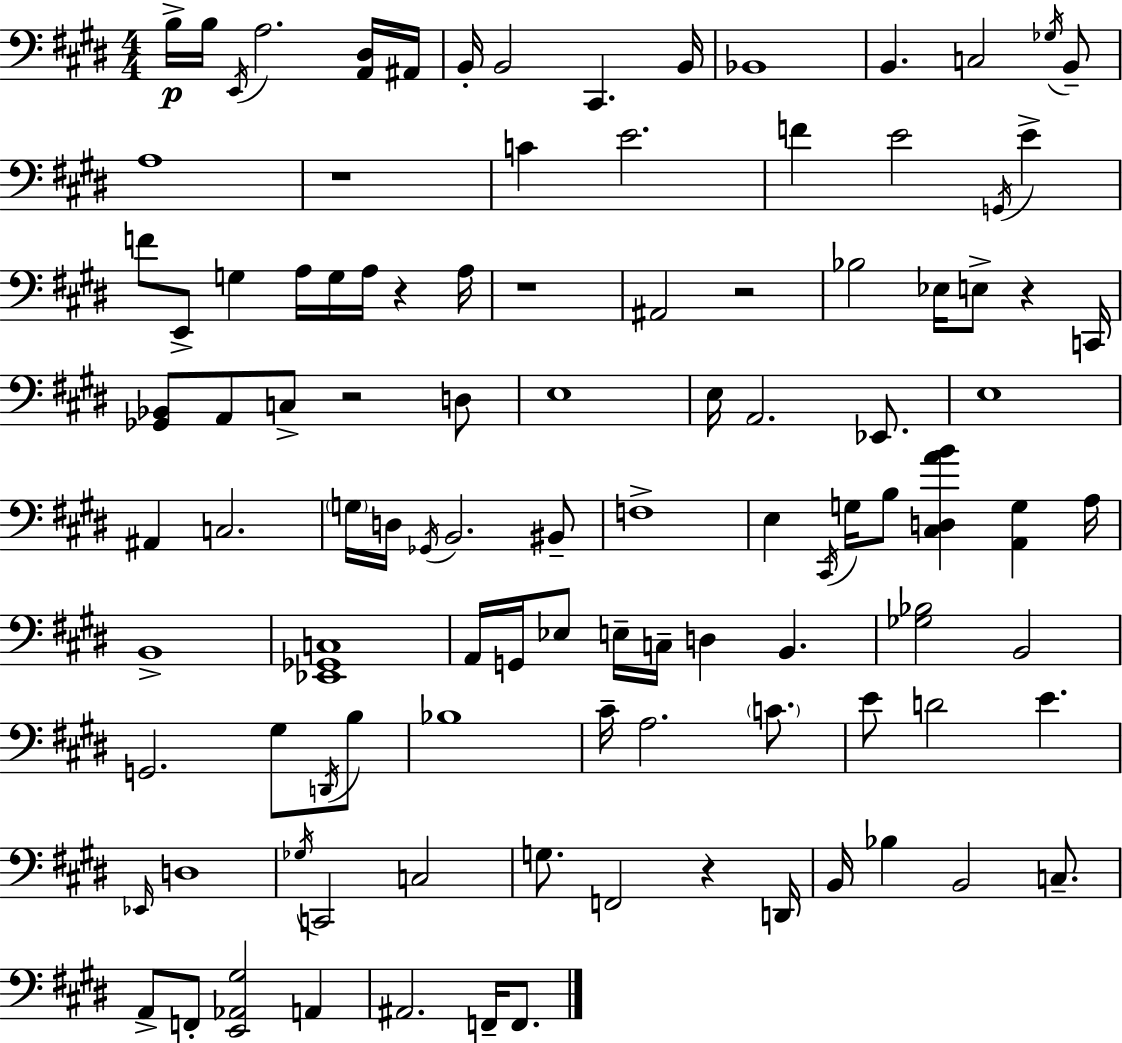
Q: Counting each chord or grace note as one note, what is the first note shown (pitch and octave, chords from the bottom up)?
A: B3